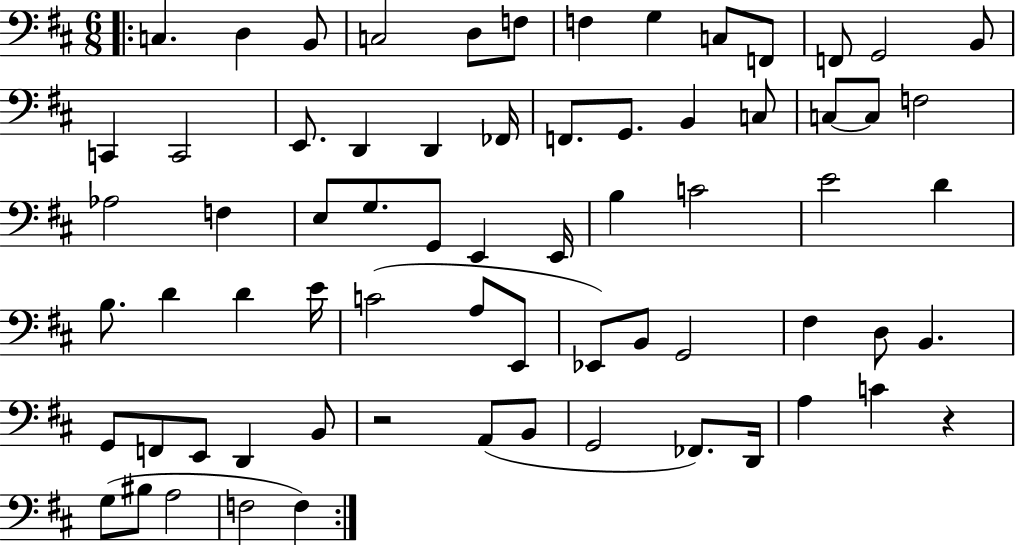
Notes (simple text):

C3/q. D3/q B2/e C3/h D3/e F3/e F3/q G3/q C3/e F2/e F2/e G2/h B2/e C2/q C2/h E2/e. D2/q D2/q Fb2/s F2/e. G2/e. B2/q C3/e C3/e C3/e F3/h Ab3/h F3/q E3/e G3/e. G2/e E2/q E2/s B3/q C4/h E4/h D4/q B3/e. D4/q D4/q E4/s C4/h A3/e E2/e Eb2/e B2/e G2/h F#3/q D3/e B2/q. G2/e F2/e E2/e D2/q B2/e R/h A2/e B2/e G2/h Fb2/e. D2/s A3/q C4/q R/q G3/e B#3/e A3/h F3/h F3/q